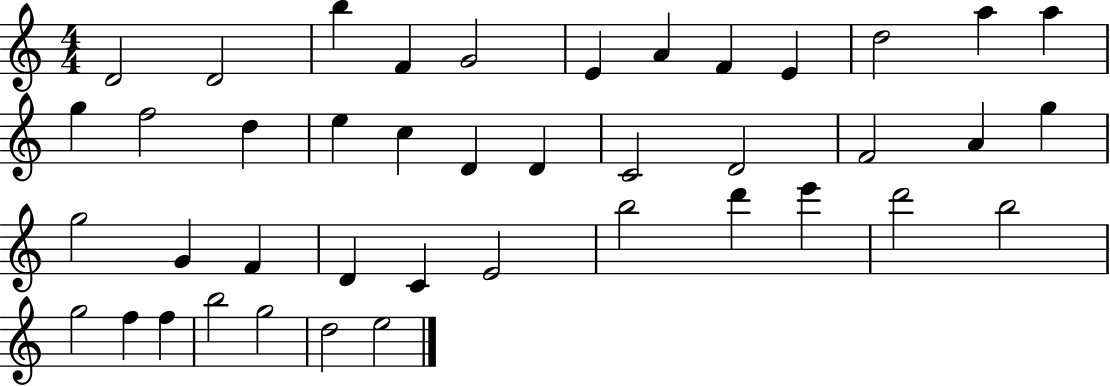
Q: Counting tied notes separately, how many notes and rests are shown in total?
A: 42